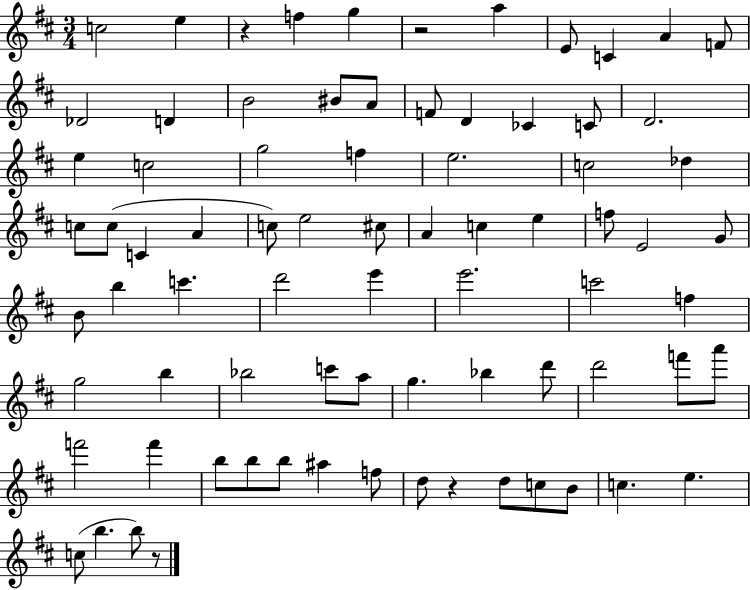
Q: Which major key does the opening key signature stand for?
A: D major